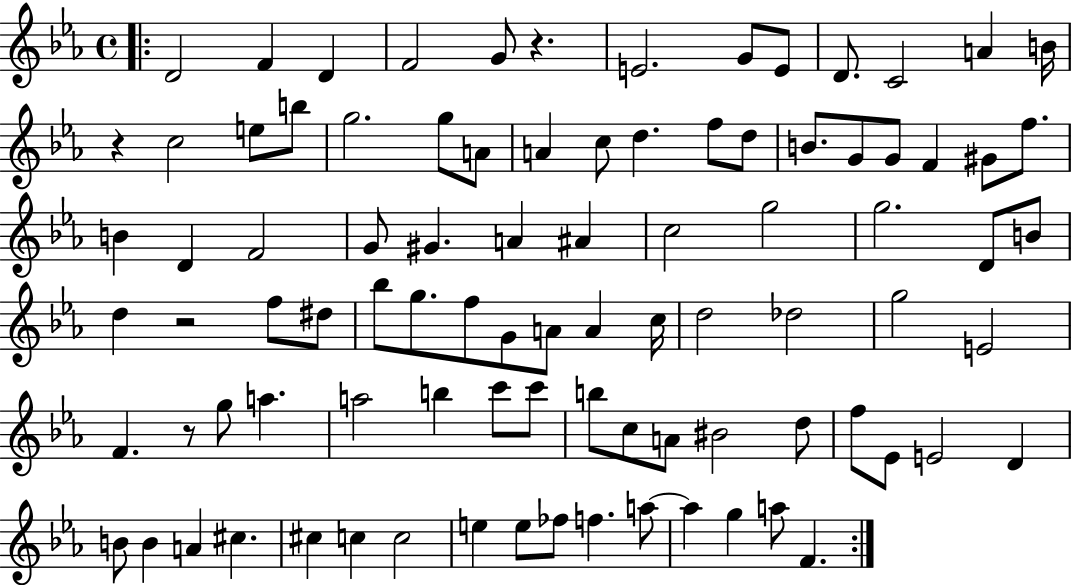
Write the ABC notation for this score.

X:1
T:
M:C
L:1/8
K:Eb
|: D4 F2 D2 | F4 G z3 | =E6 G =E | D3/2 C4 =A2 =B/2 |
z2 c4 =e =b | g6 g =A | =A2 c d3 f d | =B3/2 G G F2 ^G f3/2 |
=B2 D2 F4 | G ^G3 =A2 ^A2 | c4 g4 | g6 D =B |
d2 z4 f ^d | b g3/2 f G =A =A2 c/2 | d4 _d4 | g4 =E4 |
F3 z g =a3 | =a4 =b2 c' c' | =b c =A ^B4 d | f E =E4 D2 |
=B =B2 =A2 ^c3 | ^c2 =c2 =c4 | =e2 =e _f =f3 =a- | =a2 g2 =a F3 :|